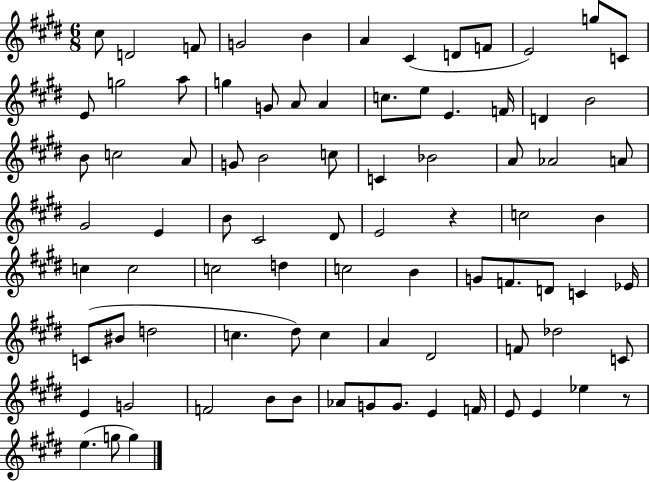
{
  \clef treble
  \numericTimeSignature
  \time 6/8
  \key e \major
  cis''8 d'2 f'8 | g'2 b'4 | a'4 cis'4( d'8 f'8 | e'2) g''8 c'8 | \break e'8 g''2 a''8 | g''4 g'8 a'8 a'4 | c''8. e''8 e'4. f'16 | d'4 b'2 | \break b'8 c''2 a'8 | g'8 b'2 c''8 | c'4 bes'2 | a'8 aes'2 a'8 | \break gis'2 e'4 | b'8 cis'2 dis'8 | e'2 r4 | c''2 b'4 | \break c''4 c''2 | c''2 d''4 | c''2 b'4 | g'8 f'8. d'8 c'4 ees'16 | \break c'8( bis'8 d''2 | c''4. dis''8) c''4 | a'4 dis'2 | f'8 des''2 c'8 | \break e'4 g'2 | f'2 b'8 b'8 | aes'8 g'8 g'8. e'4 f'16 | e'8 e'4 ees''4 r8 | \break e''4.( g''8 g''4) | \bar "|."
}